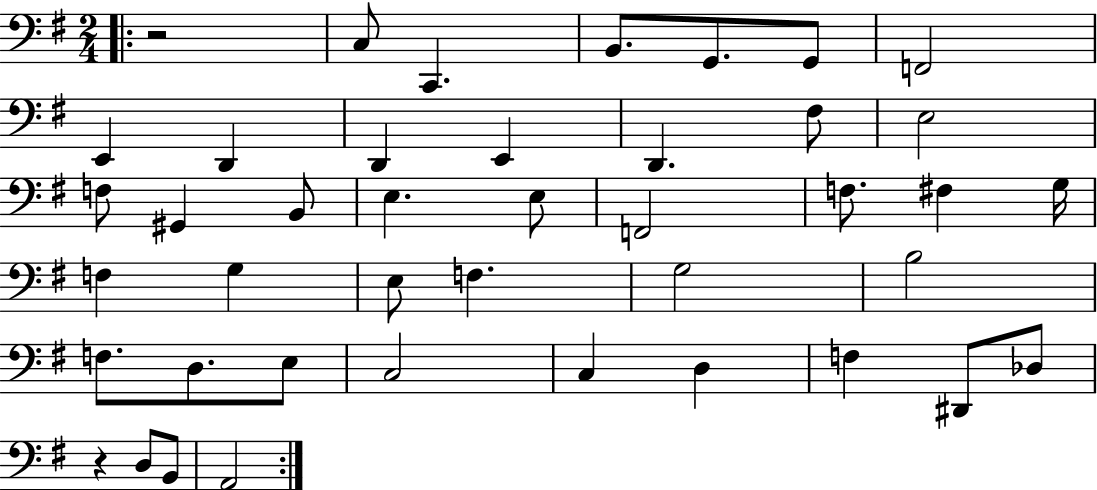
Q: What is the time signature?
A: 2/4